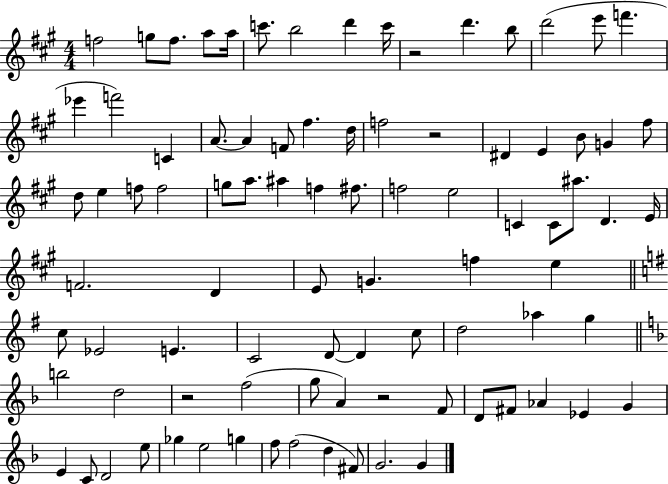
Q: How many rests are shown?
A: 4